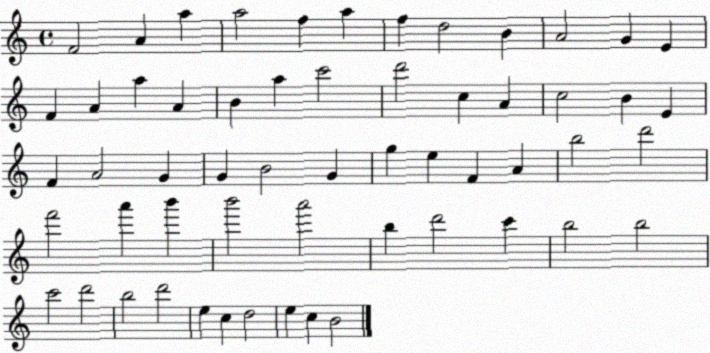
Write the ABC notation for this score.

X:1
T:
M:C
L:1/8
K:C
F4 A2 a2 | a4 f2 a2 | f2 d4 B2 | A4 G2 E2 |
F2 A2 a2 A2 | B2 a2 c'4 | d'4 c2 A2 | c4 B2 E2 |
F2 A4 G2 | G2 B4 G2 | g2 e2 F2 A2 | b4 d'4 |
f'4 a'2 b'2 | b'4 a'4 | b2 d'4 c'2 | b4 b4 |
c'4 d'4 | b4 d'4 | e2 c2 d4 | e2 c2 B4 |]